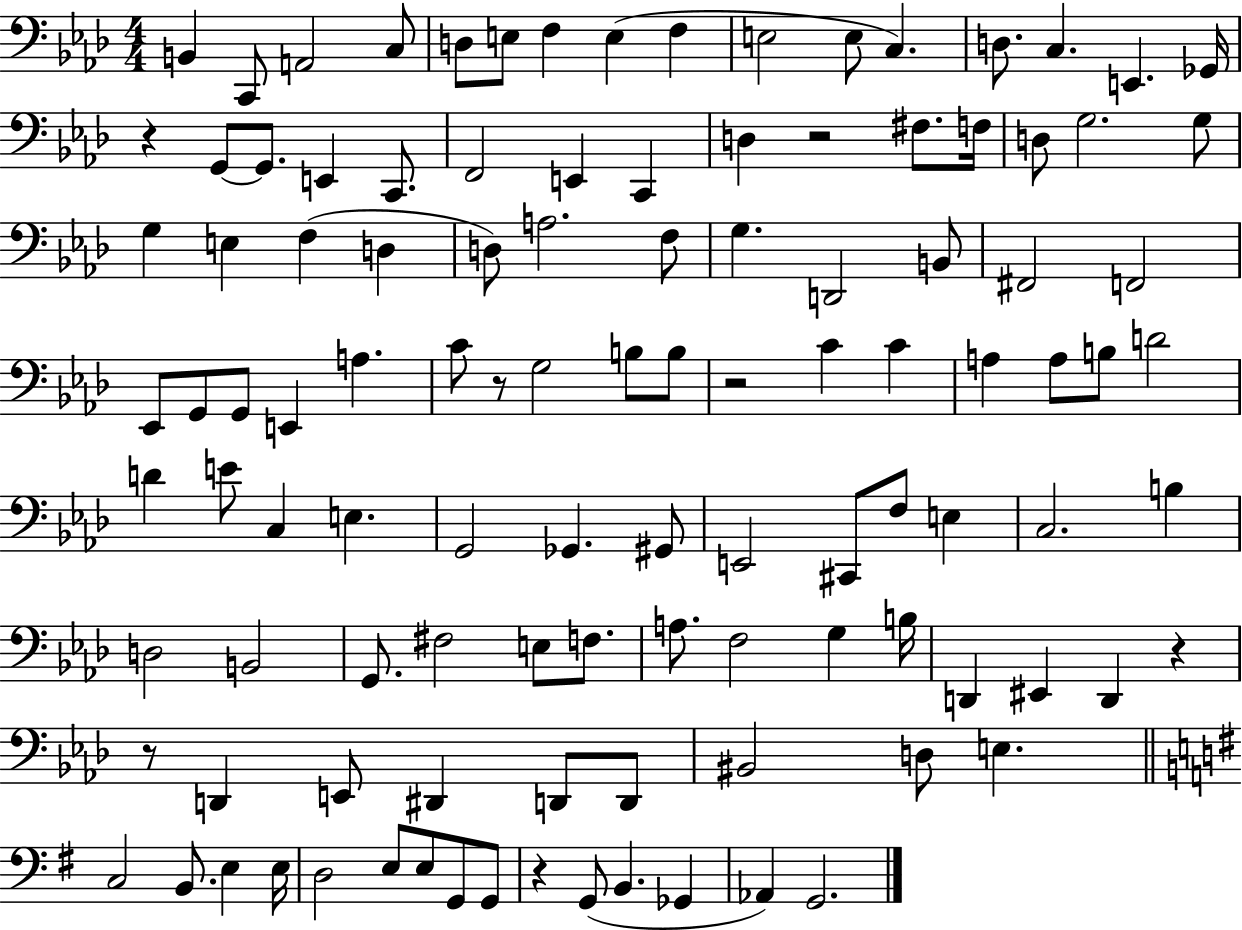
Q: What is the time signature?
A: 4/4